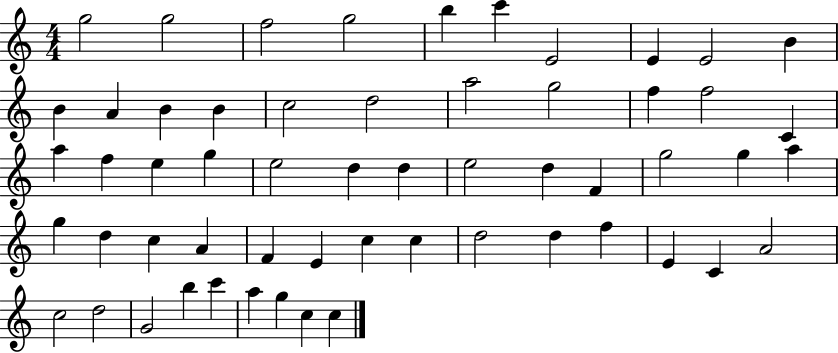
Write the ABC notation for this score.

X:1
T:
M:4/4
L:1/8
K:C
g4 g4 | f4 g4 | b2 c'2 E4 | E2 E4 B2 |
B2 A2 B2 B2 | c4 d4 | a4 g4 | f2 f4 C2 |
a2 f2 e2 g2 | e4 d2 d2 | e4 d2 F2 | g4 g2 a2 |
g2 d2 c2 A2 | F2 E2 c2 c2 | d4 d2 f2 | E2 C2 A4 |
c4 d4 | G4 b2 c'2 | a2 g2 c2 c2 |]